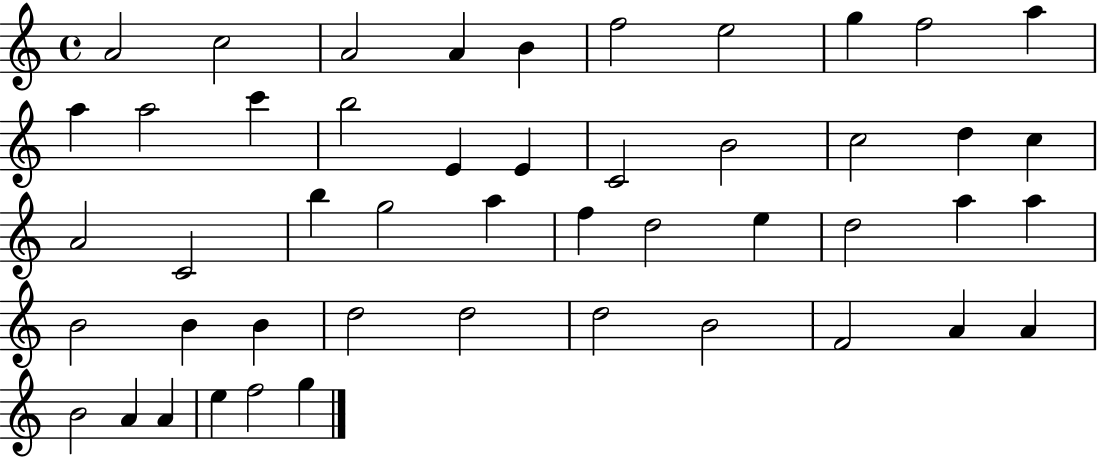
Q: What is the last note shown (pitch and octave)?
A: G5